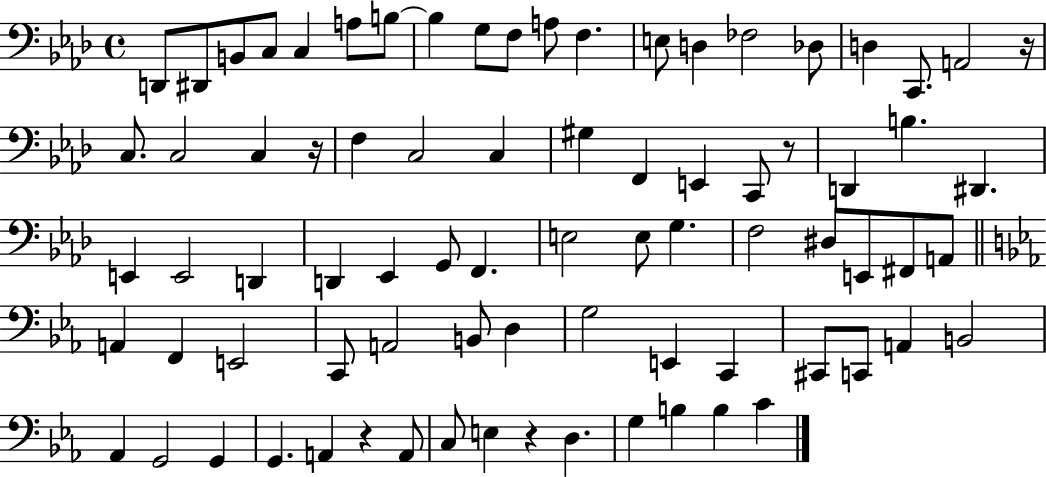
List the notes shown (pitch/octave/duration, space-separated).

D2/e D#2/e B2/e C3/e C3/q A3/e B3/e B3/q G3/e F3/e A3/e F3/q. E3/e D3/q Fb3/h Db3/e D3/q C2/e. A2/h R/s C3/e. C3/h C3/q R/s F3/q C3/h C3/q G#3/q F2/q E2/q C2/e R/e D2/q B3/q. D#2/q. E2/q E2/h D2/q D2/q Eb2/q G2/e F2/q. E3/h E3/e G3/q. F3/h D#3/e E2/e F#2/e A2/e A2/q F2/q E2/h C2/e A2/h B2/e D3/q G3/h E2/q C2/q C#2/e C2/e A2/q B2/h Ab2/q G2/h G2/q G2/q. A2/q R/q A2/e C3/e E3/q R/q D3/q. G3/q B3/q B3/q C4/q